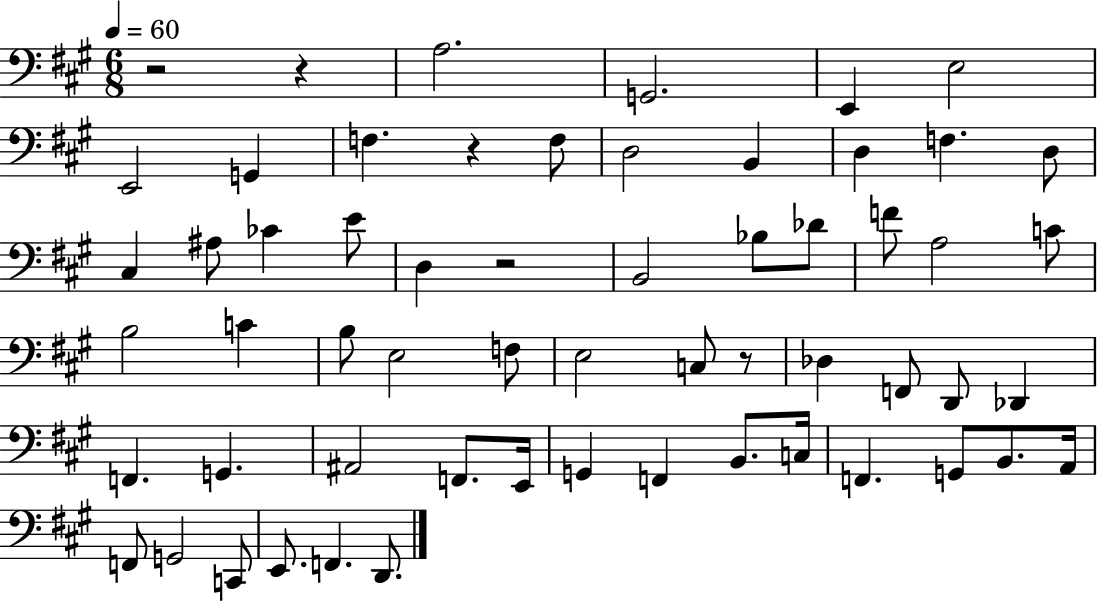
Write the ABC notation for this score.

X:1
T:
M:6/8
L:1/8
Q:1/4=60
K:A clef=bass
z4 z2 | A,6 | =G,,6 | E,,2 E,4 |
E,,4 =G,,2 | =F,3 z2 =F, | D,4 B,,2 | D,2 =F,3 D, |
C,2 ^A, _C2 E | D,2 z4 | B,,4 _B, _D | =F A,4 =C |
B,4 =C2 | B, E,4 =F, | E,4 =C, z | _D,2 =F,, =D,, _D,,2 |
=F,,3 =G,,3 | ^A,,4 =F,,3/2 E,,/2 | =G,,2 =F,,2 B,,3/2 =C,/2 | =F,,3 =G,, B,,3/2 A,,/2 |
=F,, =G,,4 =C,, | E,,3/2 =F,,3 D,,3/2 |]